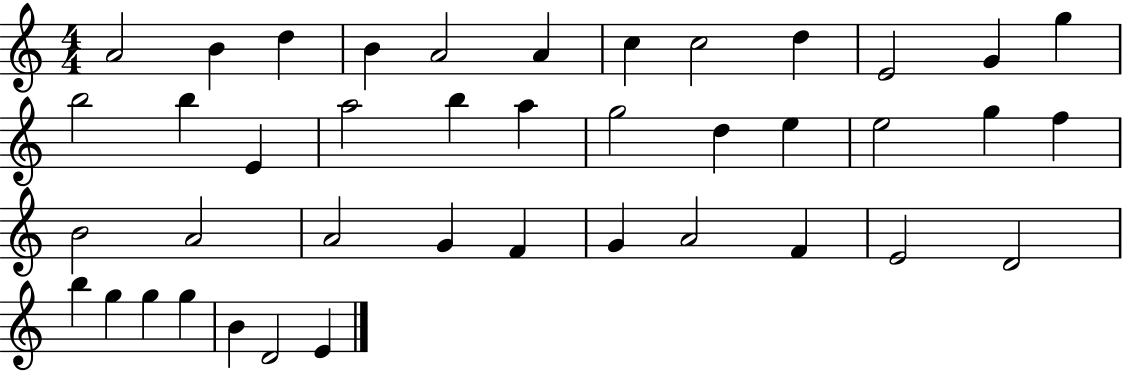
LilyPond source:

{
  \clef treble
  \numericTimeSignature
  \time 4/4
  \key c \major
  a'2 b'4 d''4 | b'4 a'2 a'4 | c''4 c''2 d''4 | e'2 g'4 g''4 | \break b''2 b''4 e'4 | a''2 b''4 a''4 | g''2 d''4 e''4 | e''2 g''4 f''4 | \break b'2 a'2 | a'2 g'4 f'4 | g'4 a'2 f'4 | e'2 d'2 | \break b''4 g''4 g''4 g''4 | b'4 d'2 e'4 | \bar "|."
}